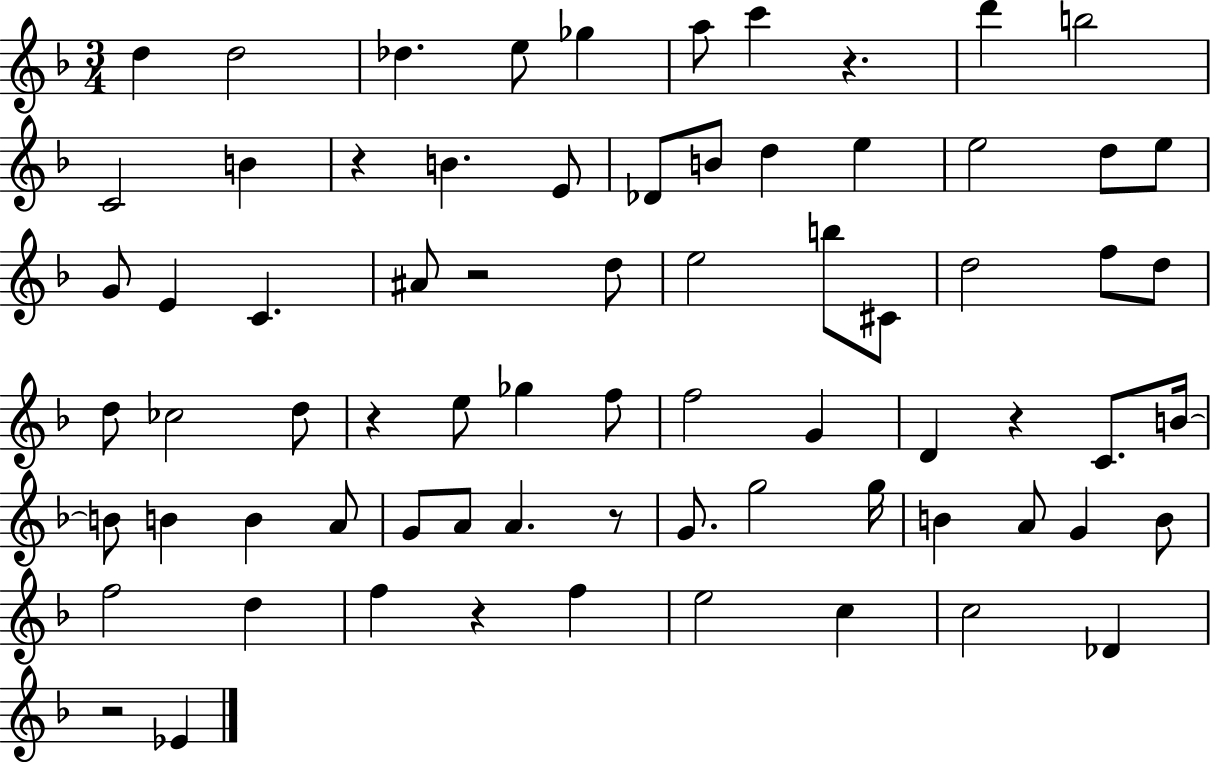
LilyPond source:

{
  \clef treble
  \numericTimeSignature
  \time 3/4
  \key f \major
  d''4 d''2 | des''4. e''8 ges''4 | a''8 c'''4 r4. | d'''4 b''2 | \break c'2 b'4 | r4 b'4. e'8 | des'8 b'8 d''4 e''4 | e''2 d''8 e''8 | \break g'8 e'4 c'4. | ais'8 r2 d''8 | e''2 b''8 cis'8 | d''2 f''8 d''8 | \break d''8 ces''2 d''8 | r4 e''8 ges''4 f''8 | f''2 g'4 | d'4 r4 c'8. b'16~ | \break b'8 b'4 b'4 a'8 | g'8 a'8 a'4. r8 | g'8. g''2 g''16 | b'4 a'8 g'4 b'8 | \break f''2 d''4 | f''4 r4 f''4 | e''2 c''4 | c''2 des'4 | \break r2 ees'4 | \bar "|."
}